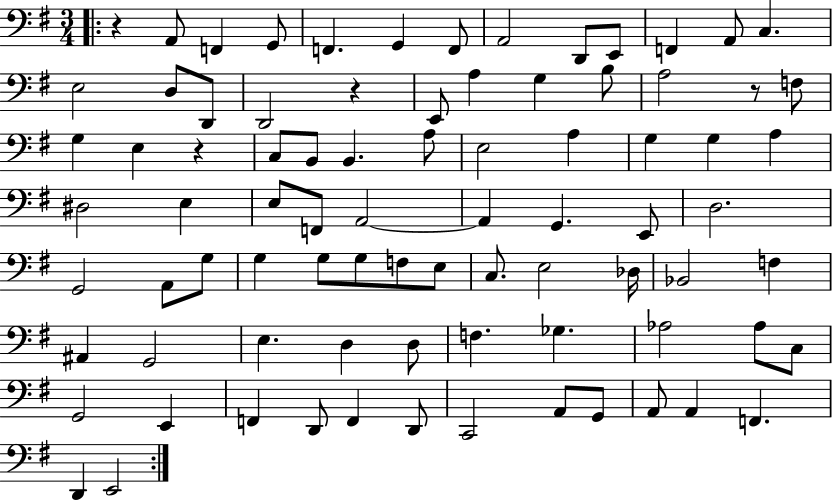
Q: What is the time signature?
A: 3/4